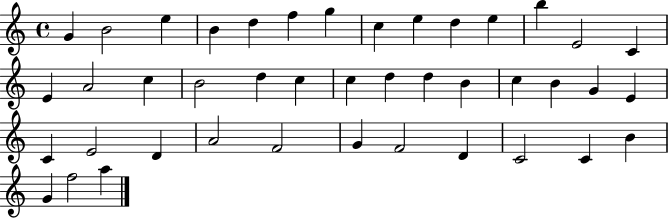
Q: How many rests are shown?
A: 0